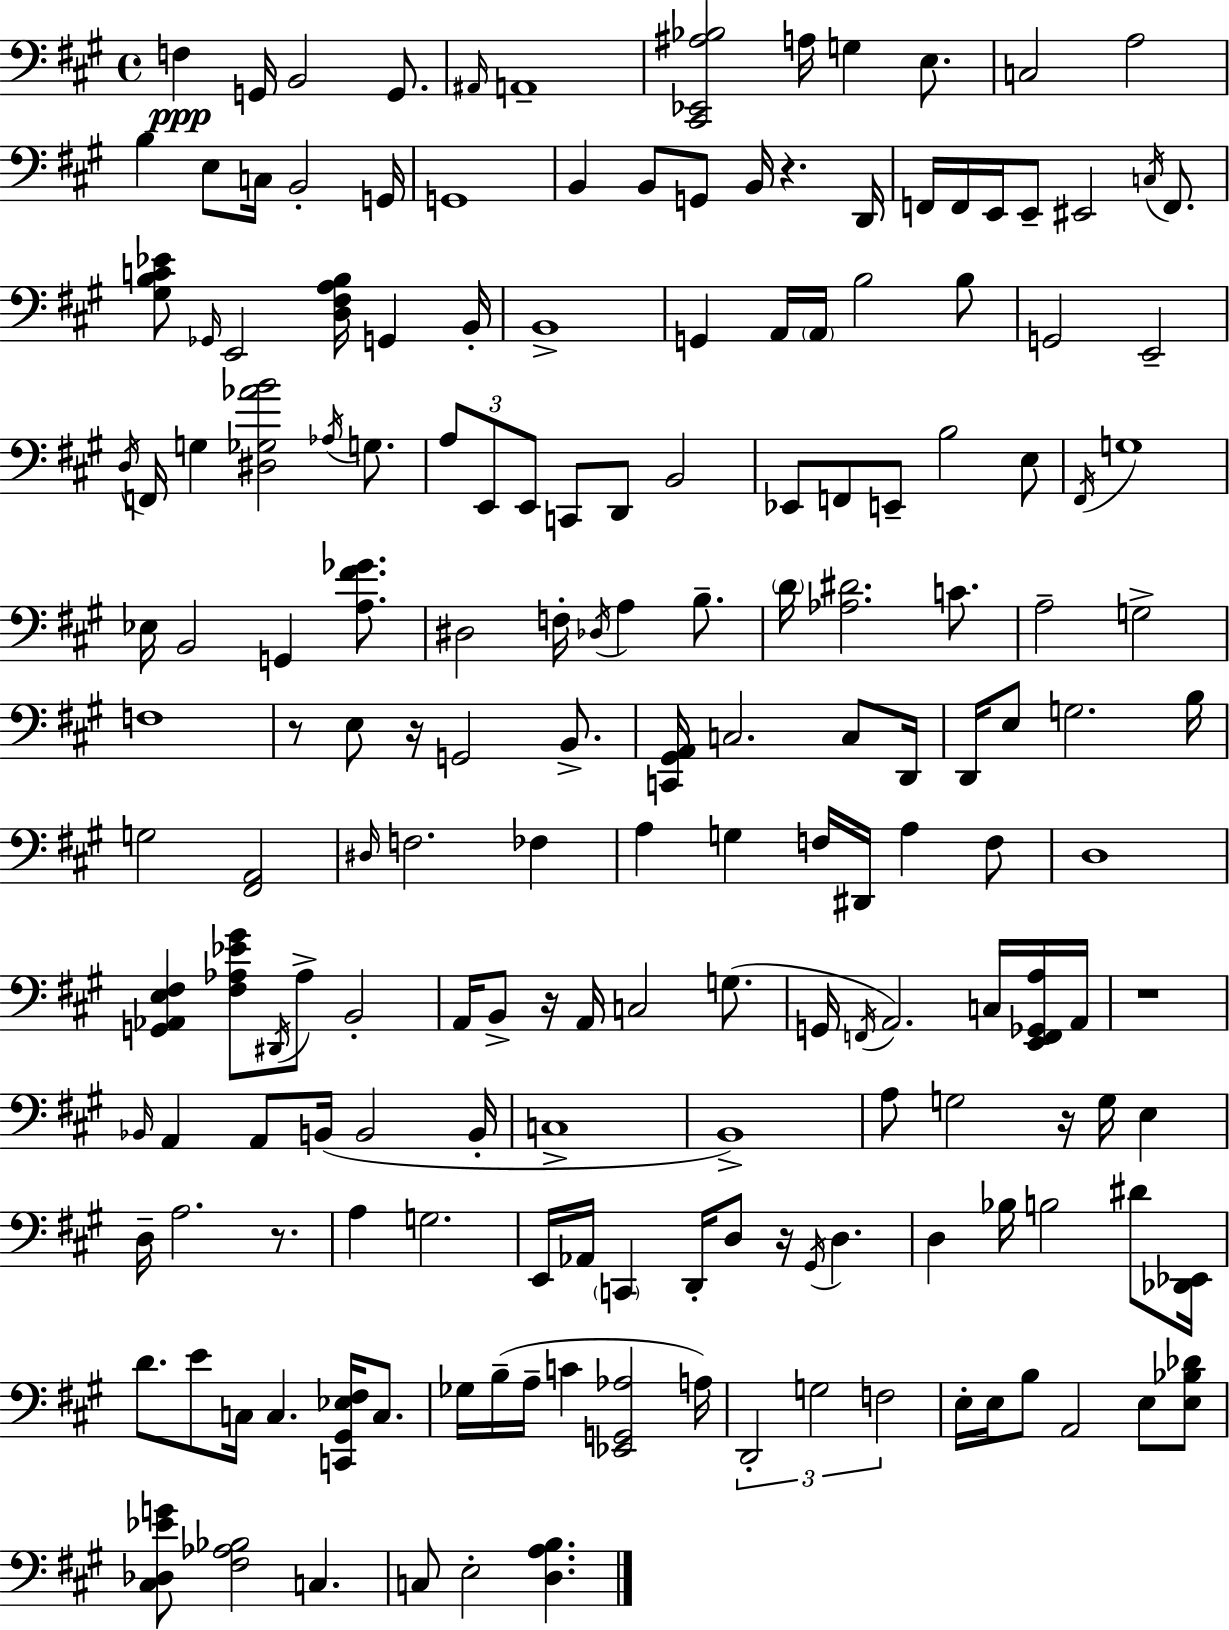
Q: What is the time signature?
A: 4/4